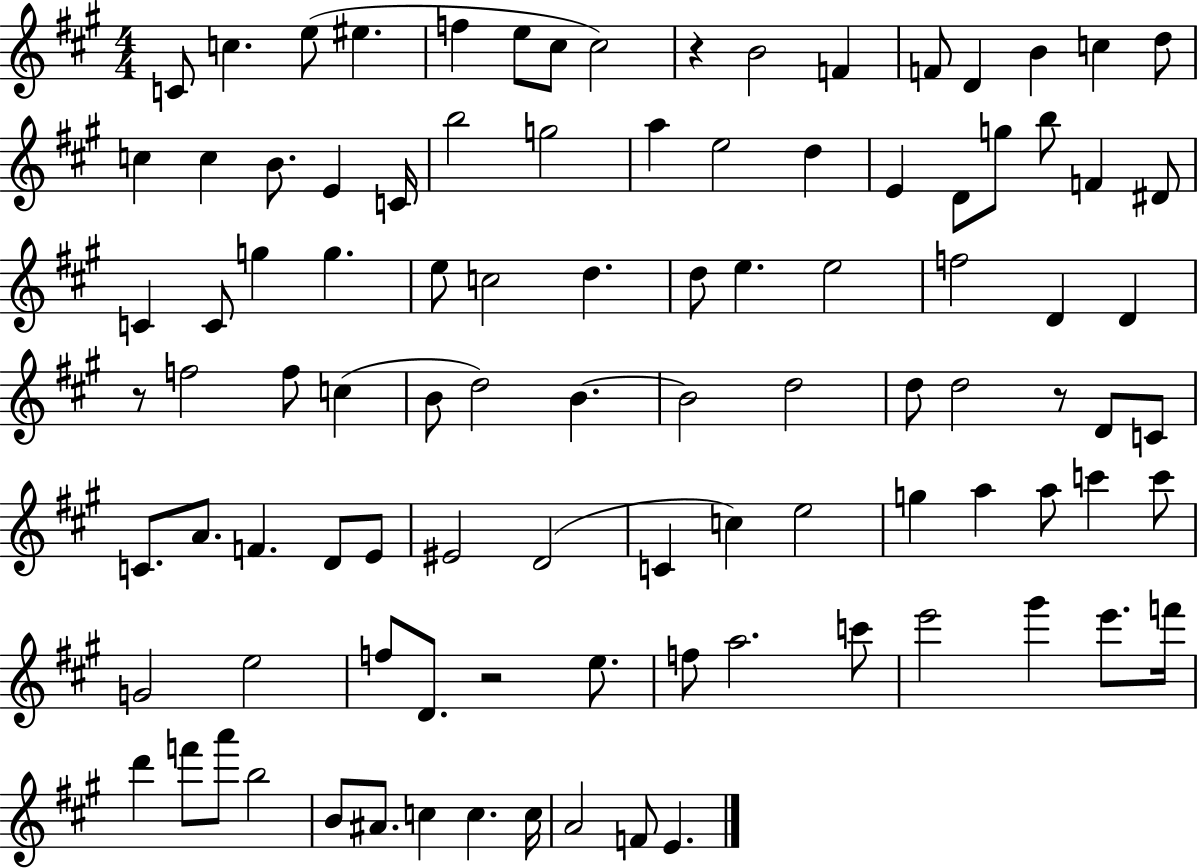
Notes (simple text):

C4/e C5/q. E5/e E#5/q. F5/q E5/e C#5/e C#5/h R/q B4/h F4/q F4/e D4/q B4/q C5/q D5/e C5/q C5/q B4/e. E4/q C4/s B5/h G5/h A5/q E5/h D5/q E4/q D4/e G5/e B5/e F4/q D#4/e C4/q C4/e G5/q G5/q. E5/e C5/h D5/q. D5/e E5/q. E5/h F5/h D4/q D4/q R/e F5/h F5/e C5/q B4/e D5/h B4/q. B4/h D5/h D5/e D5/h R/e D4/e C4/e C4/e. A4/e. F4/q. D4/e E4/e E#4/h D4/h C4/q C5/q E5/h G5/q A5/q A5/e C6/q C6/e G4/h E5/h F5/e D4/e. R/h E5/e. F5/e A5/h. C6/e E6/h G#6/q E6/e. F6/s D6/q F6/e A6/e B5/h B4/e A#4/e. C5/q C5/q. C5/s A4/h F4/e E4/q.